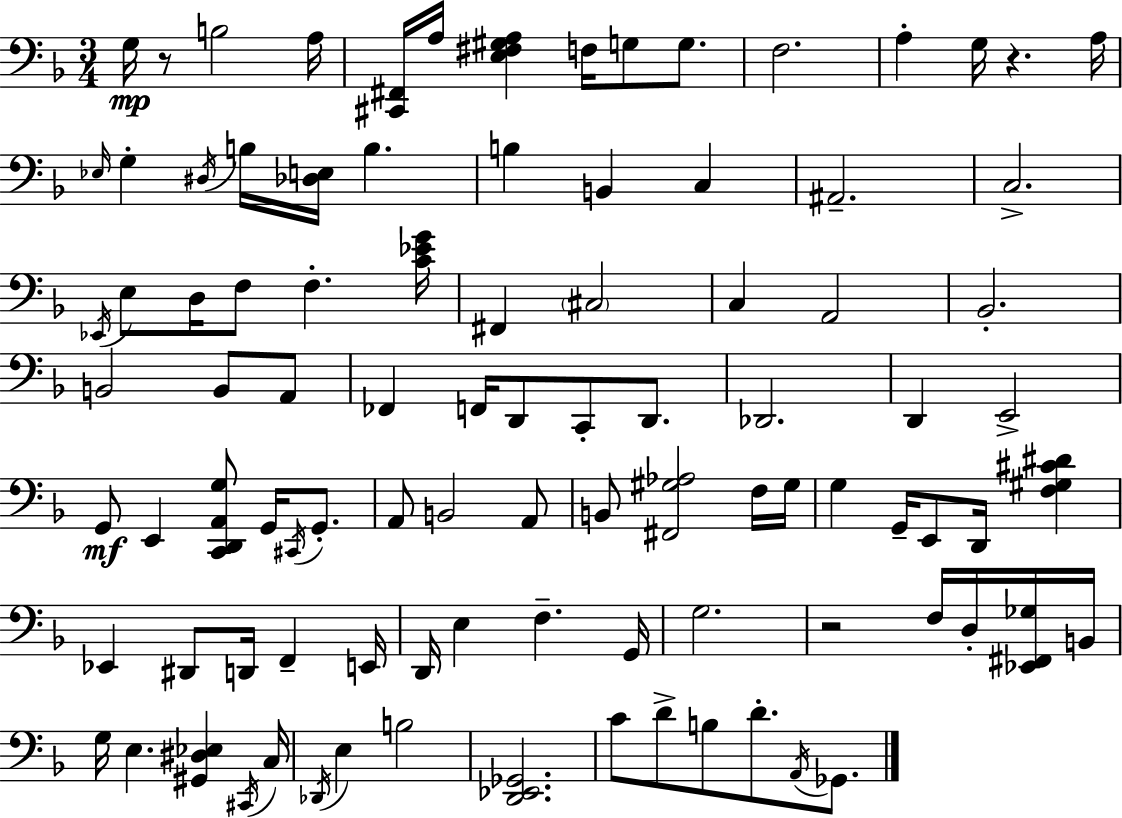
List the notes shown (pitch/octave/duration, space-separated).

G3/s R/e B3/h A3/s [C#2,F#2]/s A3/s [E3,F#3,G#3,A3]/q F3/s G3/e G3/e. F3/h. A3/q G3/s R/q. A3/s {Eb3/s} G3/q {D#3/s} B3/s [Db3,E3]/s B3/q. B3/q B2/q C3/q A#2/h. C3/h. {Eb2/s} E3/e D3/s F3/e F3/q. [C4,Eb4,G4]/s F#2/q C#3/h C3/q A2/h Bb2/h. B2/h B2/e A2/e Fb2/q F2/s D2/e C2/e D2/e. Db2/h. D2/q E2/h G2/e E2/q [C2,D2,A2,G3]/e G2/s {C#2/s} G2/e. A2/e B2/h A2/e B2/e [F#2,G#3,Ab3]/h F3/s G#3/s G3/q G2/s E2/e D2/s [F3,G#3,C#4,D#4]/q Eb2/q D#2/e D2/s F2/q E2/s D2/s E3/q F3/q. G2/s G3/h. R/h F3/s D3/s [Eb2,F#2,Gb3]/s B2/s G3/s E3/q. [G#2,D#3,Eb3]/q {C#2/s} C3/s {Db2/s} E3/q B3/h [D2,Eb2,Gb2]/h. C4/e D4/e B3/e D4/e. {A2/s} Gb2/e.